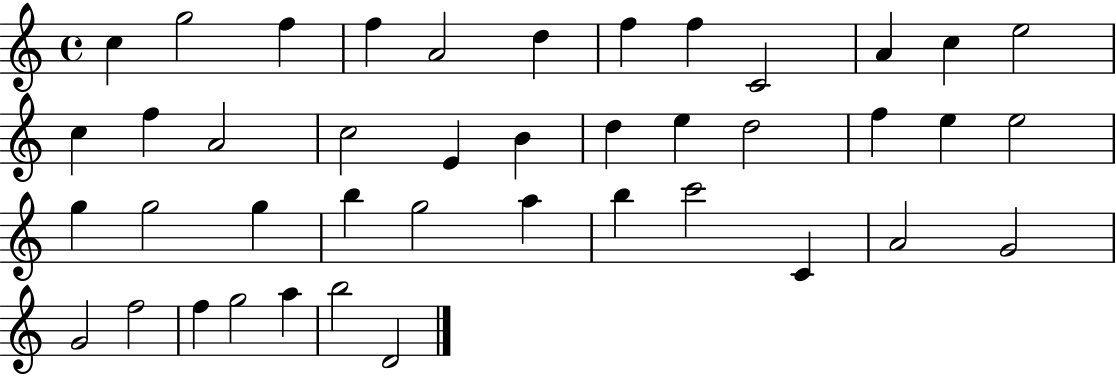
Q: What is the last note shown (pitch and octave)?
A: D4